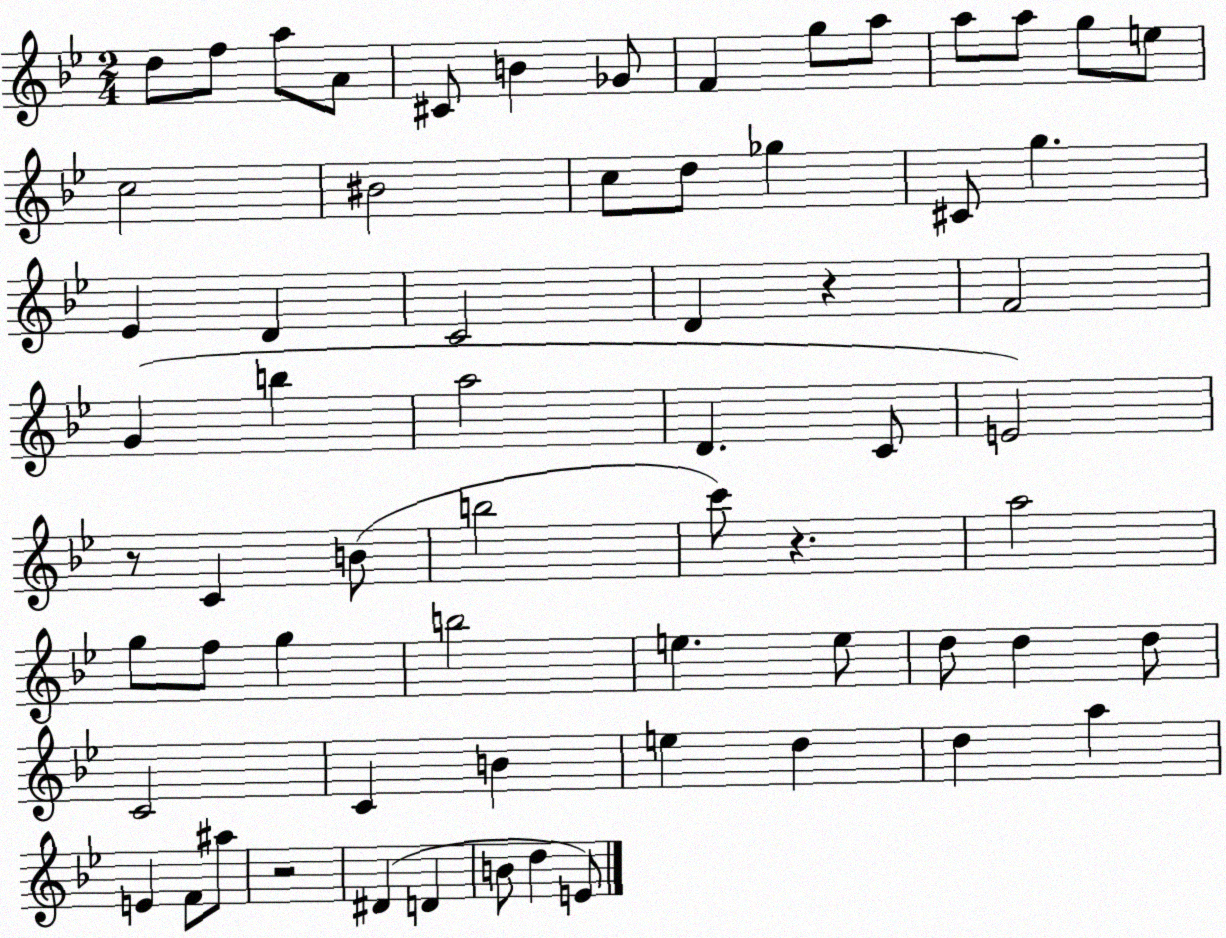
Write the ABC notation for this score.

X:1
T:
M:2/4
L:1/8
K:Bb
d f a A | ^C =B2 _G | F2 g a | a a g =e |
c4 | ^B4 | c d _g2 | ^C g3 |
E2 D2 | C4 | D2 z2 | F4 |
(G2 =b2 | a4 | D3 C | =E4) |
z C2 (=B | =b4 | c') z3 | a4 |
g f g2 | =b4 | =e3 =e | d d2 d |
C4 | C2 =B2 | =e2 d2 | d2 a2 |
=E2 F ^a | z4 | (^D2 =D2 | =B d2 =E) |]